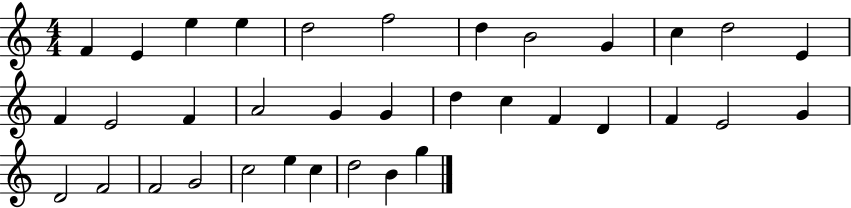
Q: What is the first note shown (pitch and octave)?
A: F4